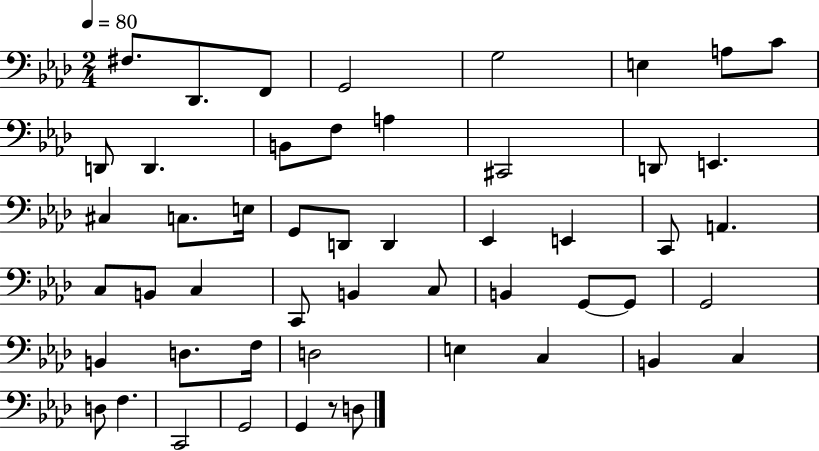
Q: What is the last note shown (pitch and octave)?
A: D3